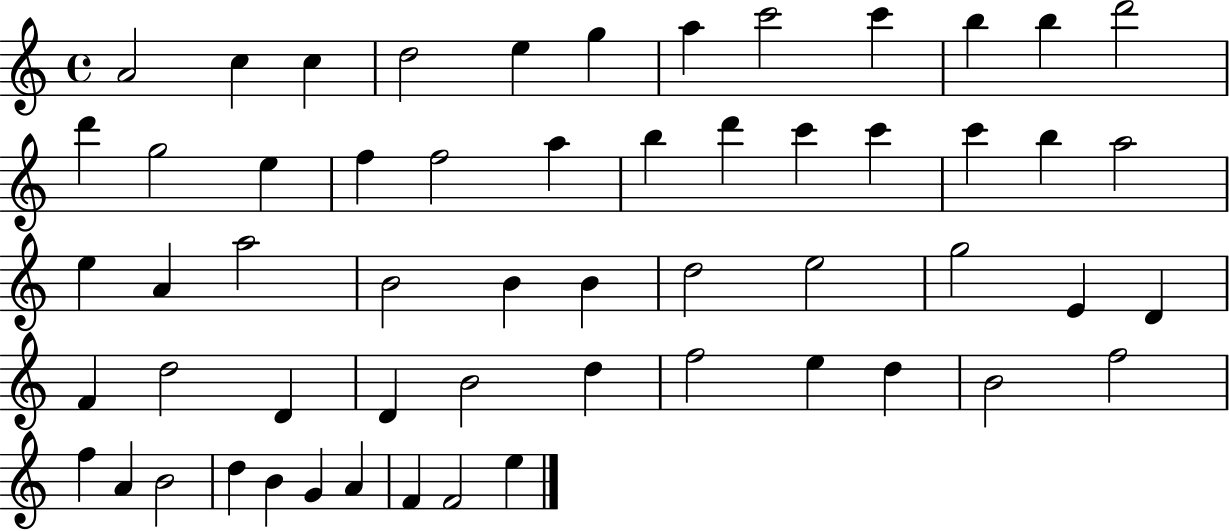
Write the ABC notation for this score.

X:1
T:
M:C
L:1/8
K:C
A4 c2 c2 | d4 e2 g2 | a2 c'4 c'2 | b2 b2 d'4 |
d'2 g4 e2 | f2 f4 a2 | b2 d'2 c'2 c'2 | c'2 b2 a4 |
e2 A2 a4 | B4 B2 B2 | d4 e4 | g4 E2 D2 |
F2 d4 D2 | D2 B4 d2 | f4 e2 d2 | B4 f4 |
f2 A2 B4 | d2 B2 G2 A2 | F2 F4 e2 |]